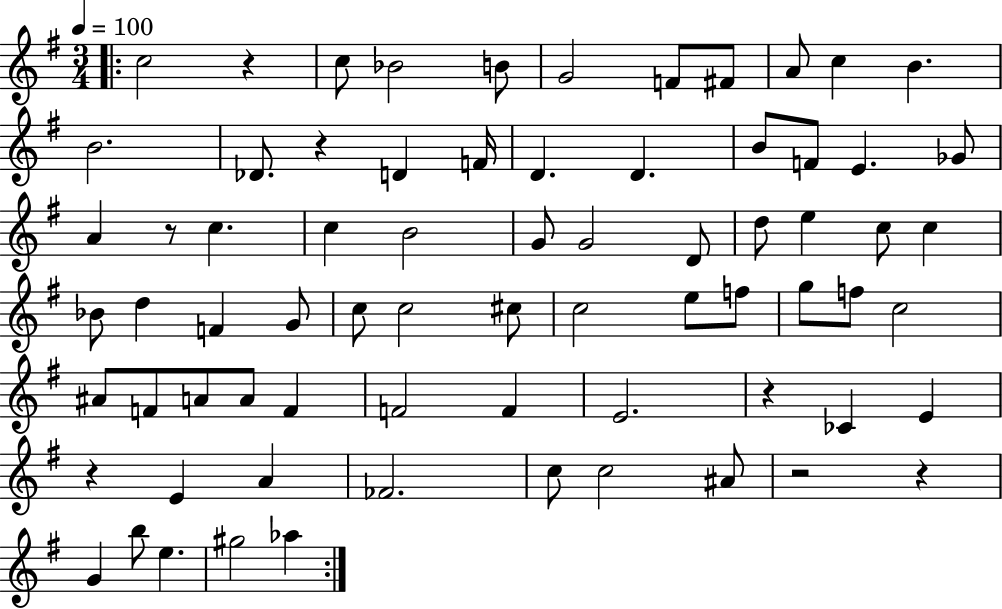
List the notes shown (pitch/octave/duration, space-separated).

C5/h R/q C5/e Bb4/h B4/e G4/h F4/e F#4/e A4/e C5/q B4/q. B4/h. Db4/e. R/q D4/q F4/s D4/q. D4/q. B4/e F4/e E4/q. Gb4/e A4/q R/e C5/q. C5/q B4/h G4/e G4/h D4/e D5/e E5/q C5/e C5/q Bb4/e D5/q F4/q G4/e C5/e C5/h C#5/e C5/h E5/e F5/e G5/e F5/e C5/h A#4/e F4/e A4/e A4/e F4/q F4/h F4/q E4/h. R/q Cb4/q E4/q R/q E4/q A4/q Fb4/h. C5/e C5/h A#4/e R/h R/q G4/q B5/e E5/q. G#5/h Ab5/q